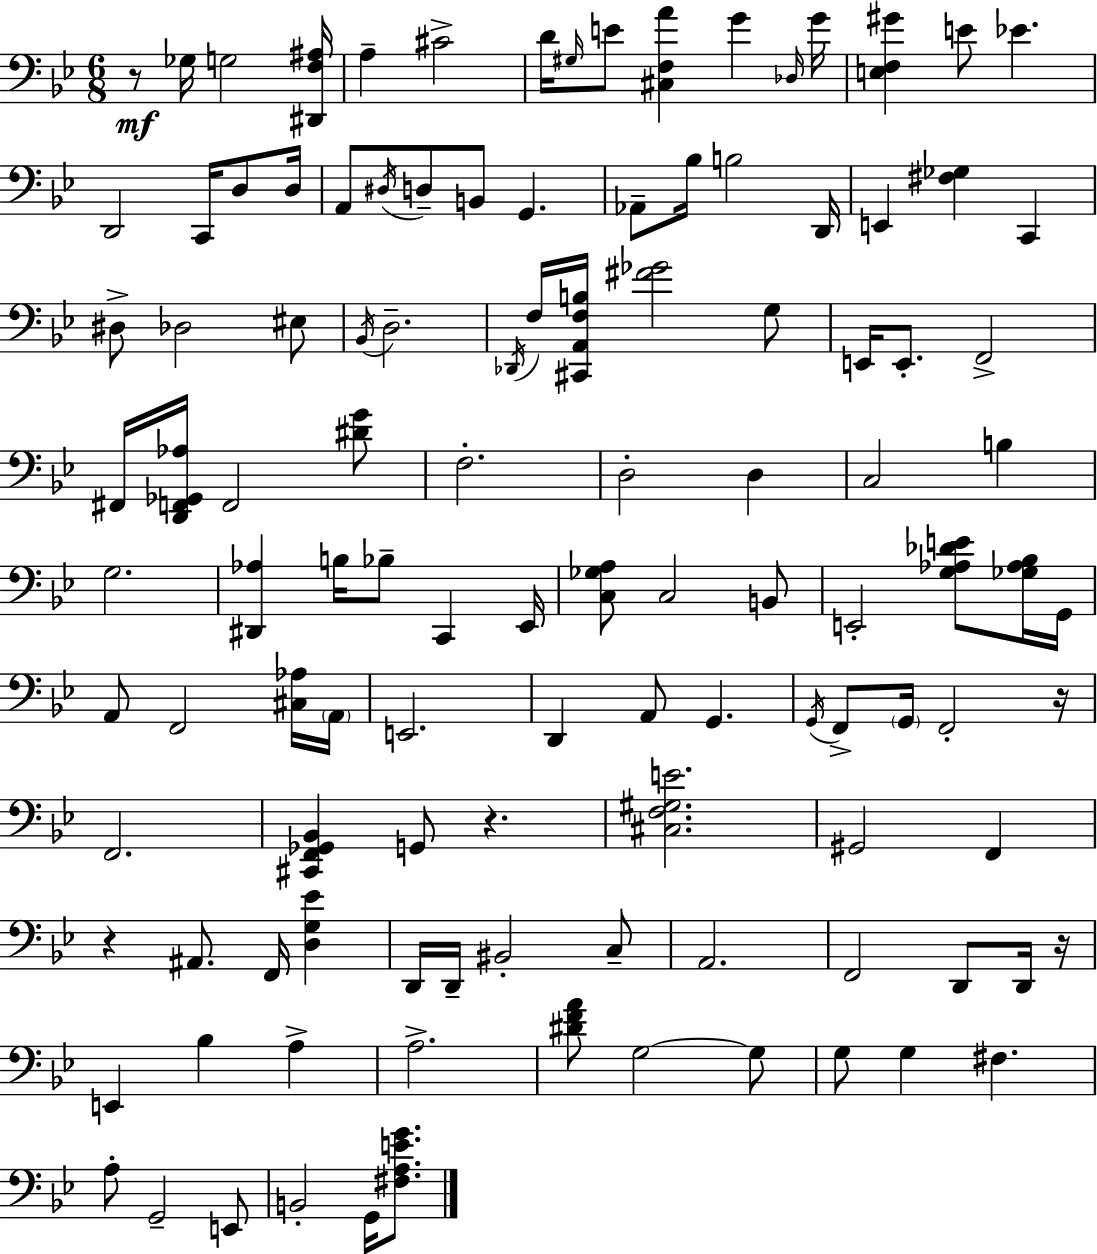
R/e Gb3/s G3/h [D#2,F3,A#3]/s A3/q C#4/h D4/s {G#3/s} E4/e [C#3,F3,A4]/q G4/q {Db3/s} G4/s [E3,F3,G#4]/q E4/e Eb4/q. D2/h C2/s D3/e D3/s A2/e {D#3/s} D3/e B2/e G2/q. Ab2/e Bb3/s B3/h D2/s E2/q [F#3,Gb3]/q C2/q D#3/e Db3/h E#3/e {Bb2/s} D3/h. {Db2/s} F3/s [C#2,A2,F3,B3]/s [F#4,Gb4]/h G3/e E2/s E2/e. F2/h F#2/s [D2,F2,Gb2,Ab3]/s F2/h [D#4,G4]/e F3/h. D3/h D3/q C3/h B3/q G3/h. [D#2,Ab3]/q B3/s Bb3/e C2/q Eb2/s [C3,Gb3,A3]/e C3/h B2/e E2/h [G3,Ab3,Db4,E4]/e [Gb3,Ab3,Bb3]/s G2/s A2/e F2/h [C#3,Ab3]/s A2/s E2/h. D2/q A2/e G2/q. {G2/s} F2/e G2/s F2/h R/s F2/h. [C#2,F2,Gb2,Bb2]/q G2/e R/q. [C#3,F3,G#3,E4]/h. G#2/h F2/q R/q A#2/e. F2/s [D3,G3,Eb4]/q D2/s D2/s B#2/h C3/e A2/h. F2/h D2/e D2/s R/s E2/q Bb3/q A3/q A3/h. [D#4,F4,A4]/e G3/h G3/e G3/e G3/q F#3/q. A3/e G2/h E2/e B2/h G2/s [F#3,A3,E4,G4]/e.